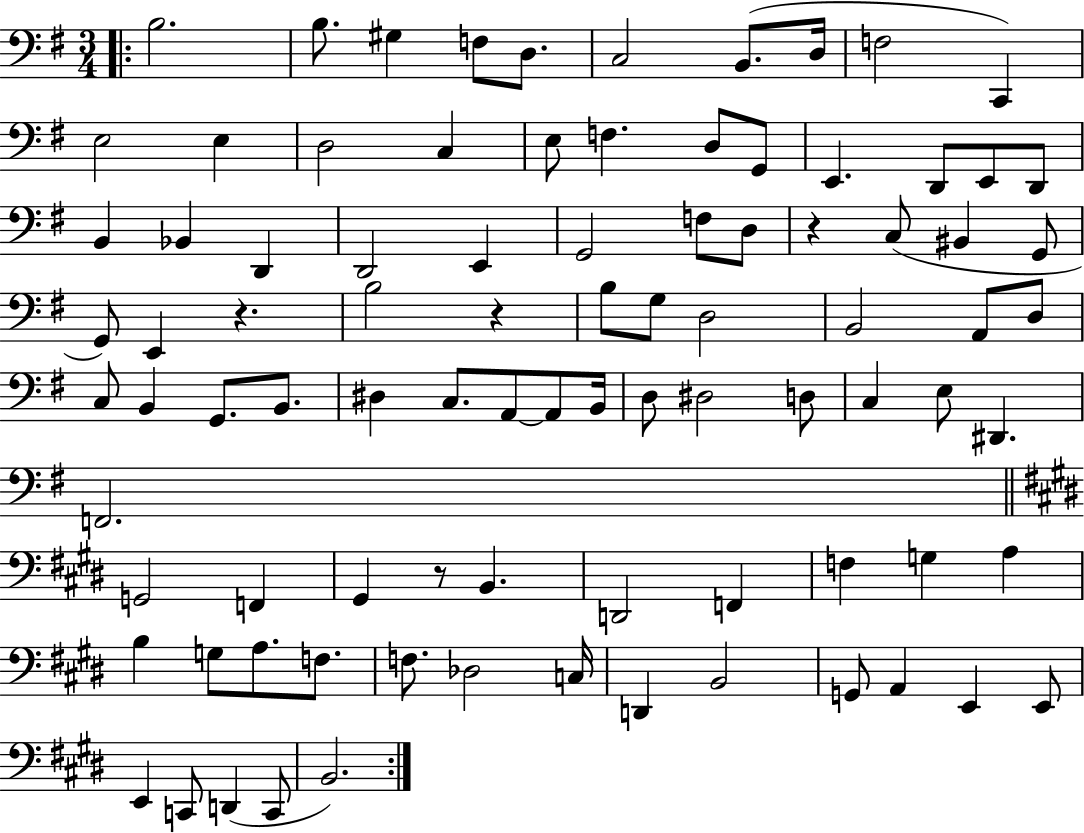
{
  \clef bass
  \numericTimeSignature
  \time 3/4
  \key g \major
  \repeat volta 2 { \bar ".|:" b2. | b8. gis4 f8 d8. | c2 b,8.( d16 | f2 c,4) | \break e2 e4 | d2 c4 | e8 f4. d8 g,8 | e,4. d,8 e,8 d,8 | \break b,4 bes,4 d,4 | d,2 e,4 | g,2 f8 d8 | r4 c8( bis,4 g,8 | \break g,8) e,4 r4. | b2 r4 | b8 g8 d2 | b,2 a,8 d8 | \break c8 b,4 g,8. b,8. | dis4 c8. a,8~ a,8 b,16 | d8 dis2 d8 | c4 e8 dis,4. | \break f,2. | \bar "||" \break \key e \major g,2 f,4 | gis,4 r8 b,4. | d,2 f,4 | f4 g4 a4 | \break b4 g8 a8. f8. | f8. des2 c16 | d,4 b,2 | g,8 a,4 e,4 e,8 | \break e,4 c,8 d,4( c,8 | b,2.) | }
}